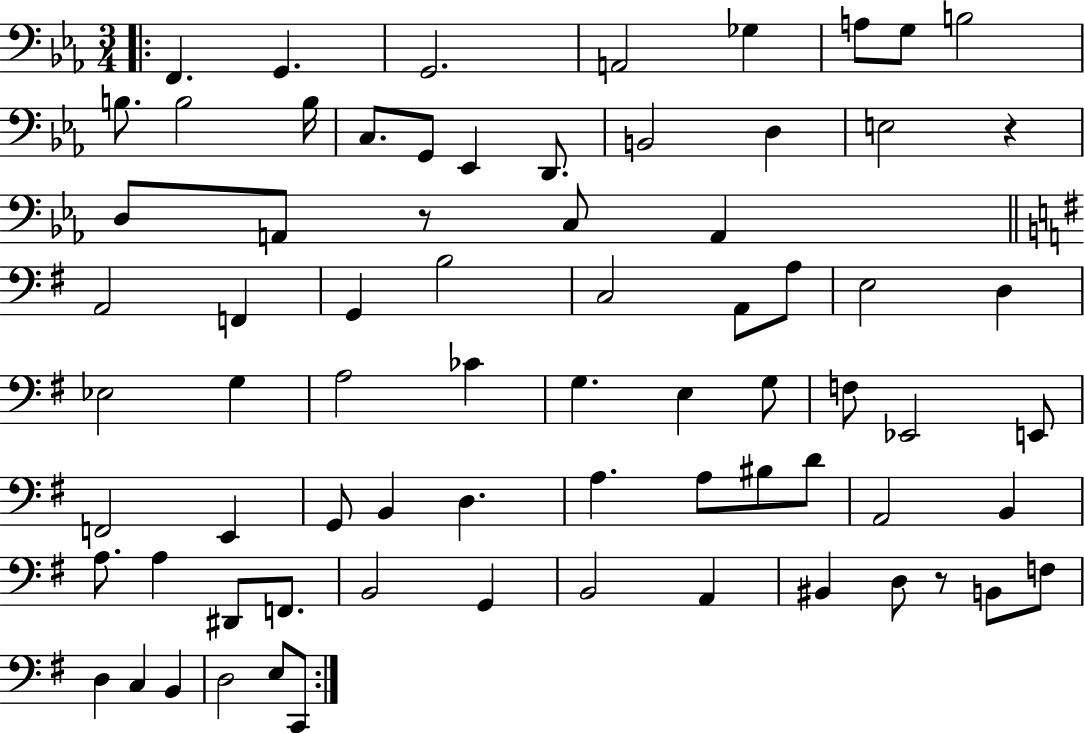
F2/q. G2/q. G2/h. A2/h Gb3/q A3/e G3/e B3/h B3/e. B3/h B3/s C3/e. G2/e Eb2/q D2/e. B2/h D3/q E3/h R/q D3/e A2/e R/e C3/e A2/q A2/h F2/q G2/q B3/h C3/h A2/e A3/e E3/h D3/q Eb3/h G3/q A3/h Cb4/q G3/q. E3/q G3/e F3/e Eb2/h E2/e F2/h E2/q G2/e B2/q D3/q. A3/q. A3/e B#3/e D4/e A2/h B2/q A3/e. A3/q D#2/e F2/e. B2/h G2/q B2/h A2/q B#2/q D3/e R/e B2/e F3/e D3/q C3/q B2/q D3/h E3/e C2/e